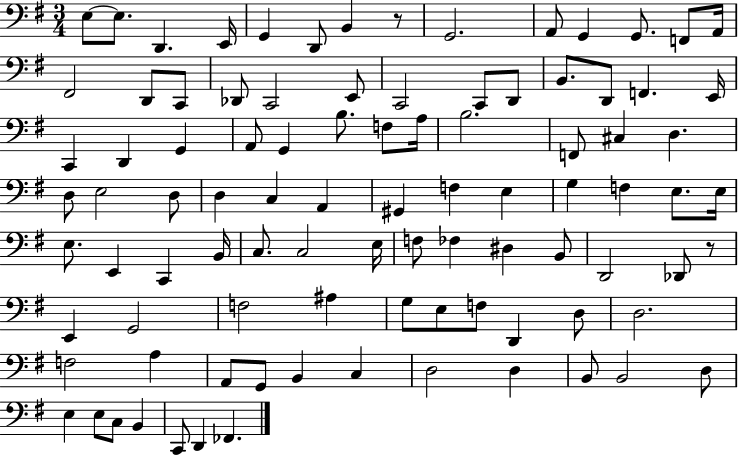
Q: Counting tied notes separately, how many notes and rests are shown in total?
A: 94